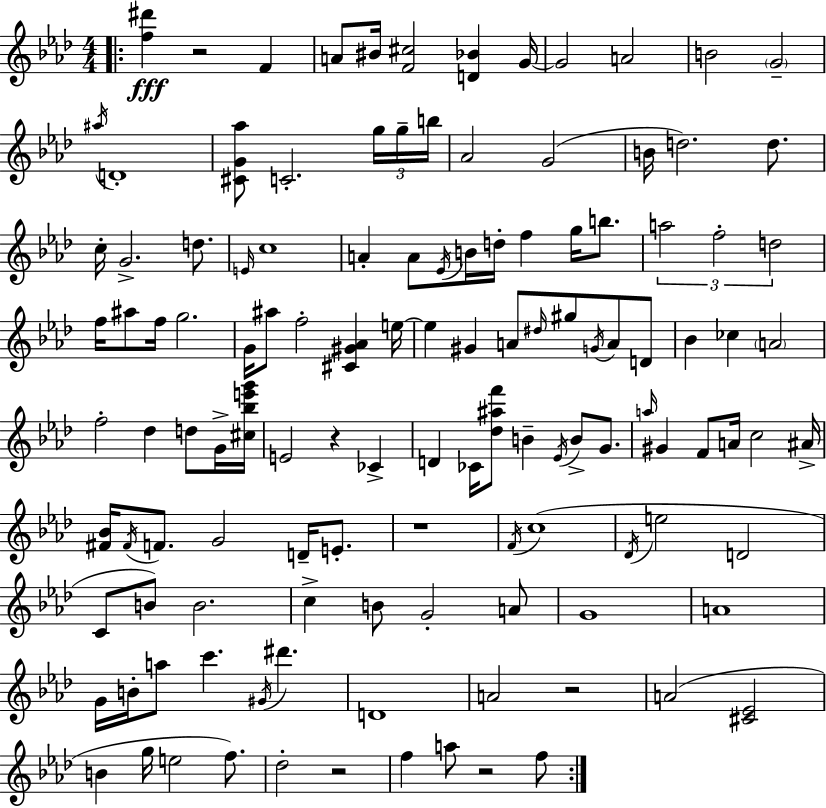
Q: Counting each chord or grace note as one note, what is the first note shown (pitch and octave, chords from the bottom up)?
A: [F5,D#6]